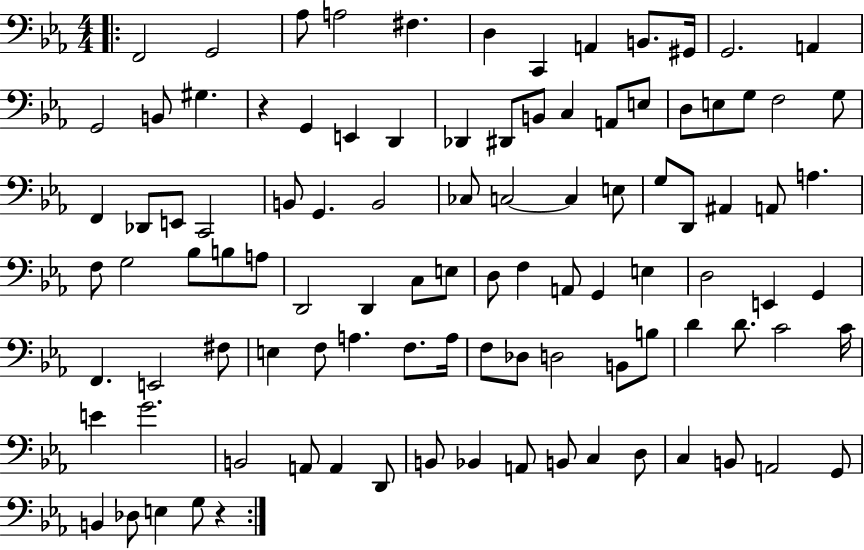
{
  \clef bass
  \numericTimeSignature
  \time 4/4
  \key ees \major
  \repeat volta 2 { \bar ".|:" f,2 g,2 | aes8 a2 fis4. | d4 c,4 a,4 b,8. gis,16 | g,2. a,4 | \break g,2 b,8 gis4. | r4 g,4 e,4 d,4 | des,4 dis,8 b,8 c4 a,8 e8 | d8 e8 g8 f2 g8 | \break f,4 des,8 e,8 c,2 | b,8 g,4. b,2 | ces8 c2~ c4 e8 | g8 d,8 ais,4 a,8 a4. | \break f8 g2 bes8 b8 a8 | d,2 d,4 c8 e8 | d8 f4 a,8 g,4 e4 | d2 e,4 g,4 | \break f,4. e,2 fis8 | e4 f8 a4. f8. a16 | f8 des8 d2 b,8 b8 | d'4 d'8. c'2 c'16 | \break e'4 g'2. | b,2 a,8 a,4 d,8 | b,8 bes,4 a,8 b,8 c4 d8 | c4 b,8 a,2 g,8 | \break b,4 des8 e4 g8 r4 | }
}